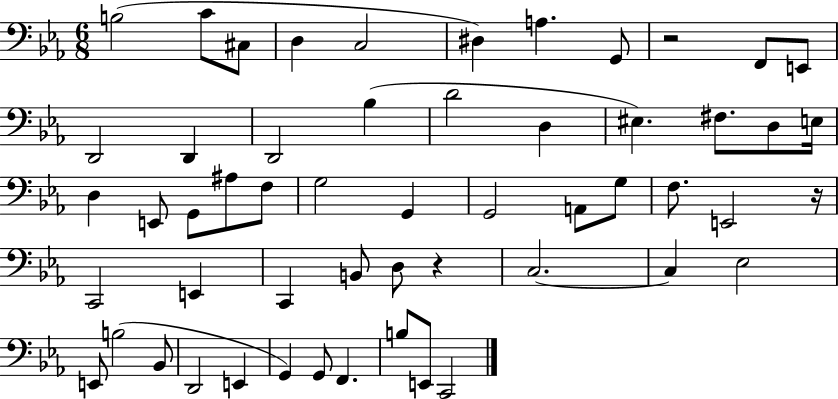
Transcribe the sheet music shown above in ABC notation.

X:1
T:
M:6/8
L:1/8
K:Eb clef=bass
(=B,4 C ^C, | D,2 C,4 | ^D,2) =A,3 G,, | z4 F,, =E,, |
D,,4 D,,2 | D,,4 (B,2 | D4 D,2 | ^E,3) ^F,3/2 D, =E,/2 |
D,2 =E,, G,, ^A, F, | G,4 G,,2 | G,,4 =A,, G, | F,3/2 =E,,4 z/2 |
C,,4 =E,,2 | C,,2 =B,, D, z2 | C,6- | C,2 E,4 |
=E,, (=B,4 _B,, | D,,4 =E,,2 | G,,2) G,, F,,3 | =B, =E,, C,,4 |]